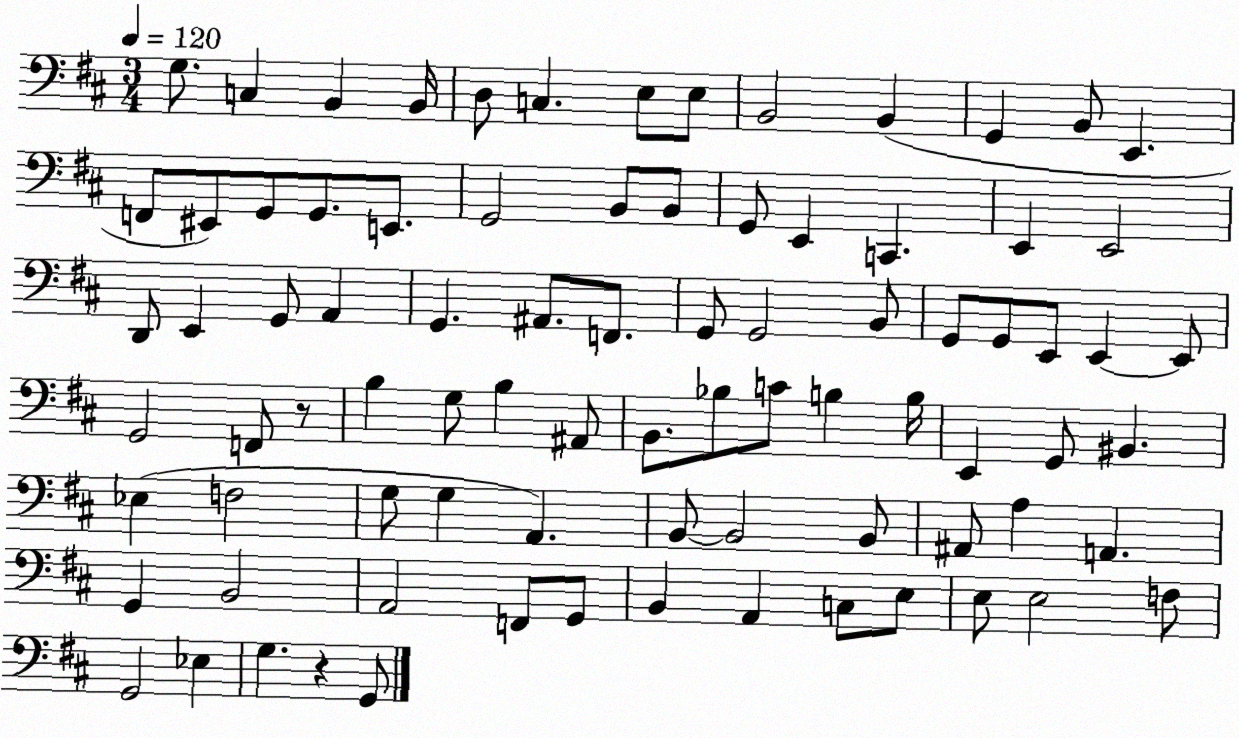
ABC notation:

X:1
T:
M:3/4
L:1/8
Q:1/4=120
K:D clef=bass
G,3/2 =C,2 B,,2 B,,/2 | D, =C,3 E, E, | B,,4 (B,,2 | G,,2 B,, E,,3 |
=F,, ^E,,) G,, G,,3/2 =E,,3/2 | G,,4 B,, B,, | G,, E,,2 =C,,3 | E,,2 E,,4 |
D,, E,,2 G,, A,,2 | G,,3 ^A,,3/2 =F,,3/2 | G,, G,,4 B,, | G,, G,, E,, E,,2- E,, |
G,,4 =F,, z | B,2 G, B,2 ^A,, | B,,3/2 _B, =C =B,2 =B,/2 | E,,2 G,, ^B,,3 |
(_E,2 =F,4 | G, G,2 A,,3) | B,,- B,,4 B,, | ^A,, =A,2 =A,,3 |
G,,2 B,,4 | A,,4 =F,, G,, | B,,2 A,,2 =C, E, | E, E,4 =F, |
G,,4 _E,2 | G,3 z2 G,, |]